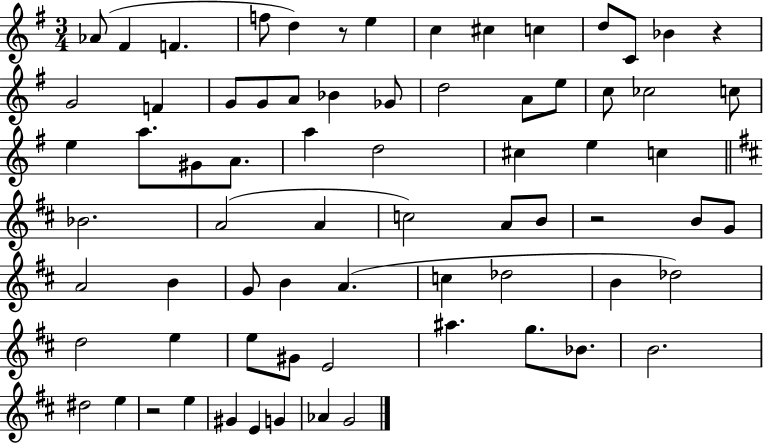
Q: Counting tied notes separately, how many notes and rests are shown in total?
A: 72